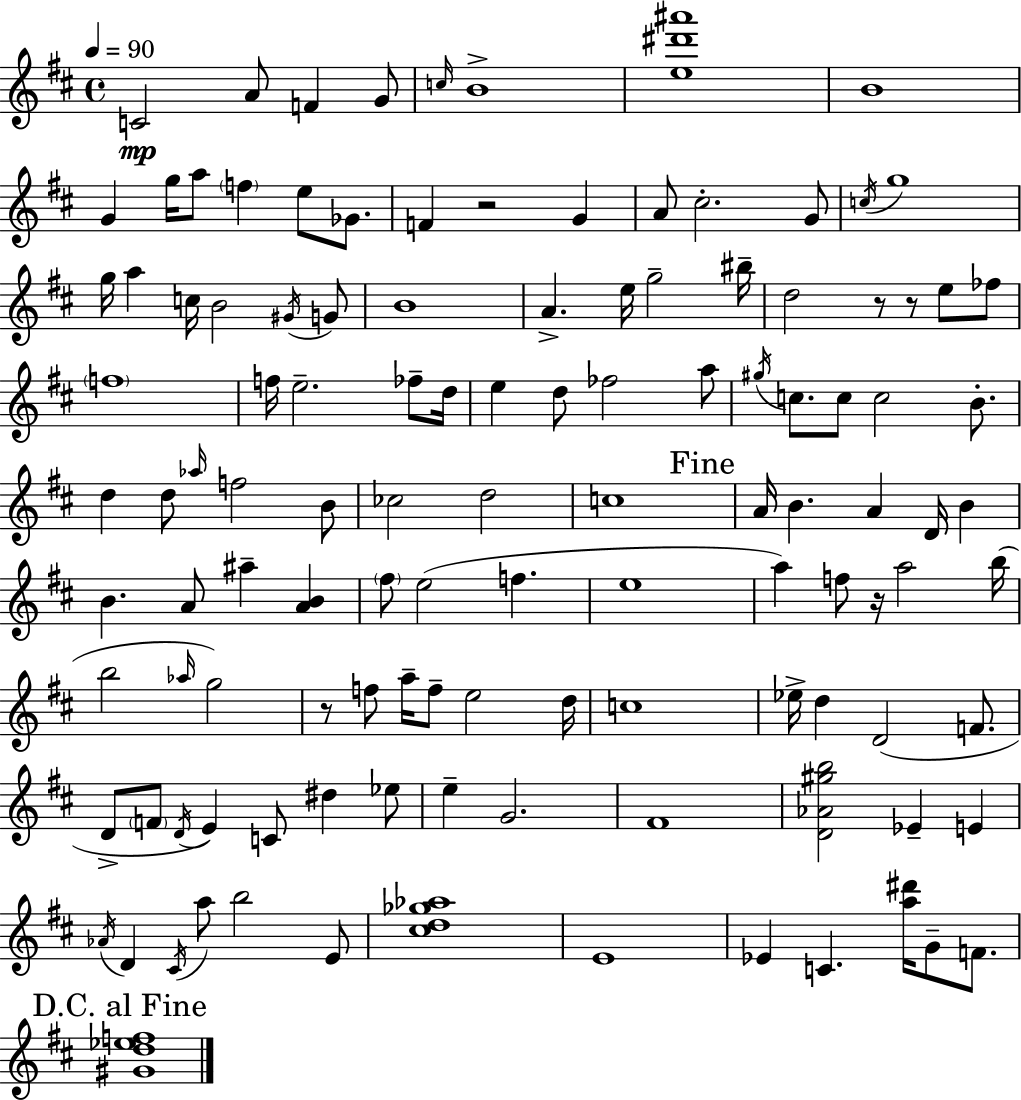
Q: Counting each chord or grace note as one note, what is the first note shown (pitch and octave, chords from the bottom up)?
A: C4